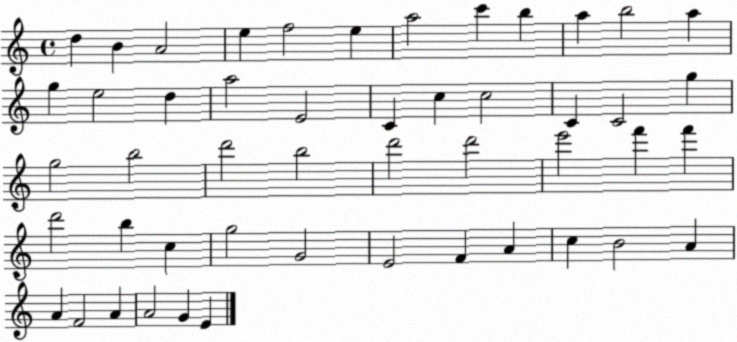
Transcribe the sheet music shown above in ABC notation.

X:1
T:
M:C
L:1/8
K:C
d2 B2 A4 | e2 f4 e2 | a4 c'2 b2 | a2 b4 a2 |
g2 e4 d2 | a4 E4 | C2 c2 c4 | C2 C4 g2 |
g4 b4 | d'4 b4 | d'4 d'4 | e'4 f'2 f'2 |
d'4 b2 c2 | g4 G4 | E4 F2 A2 | c2 B4 A2 |
A2 F4 A2 | A4 G2 E2 |]